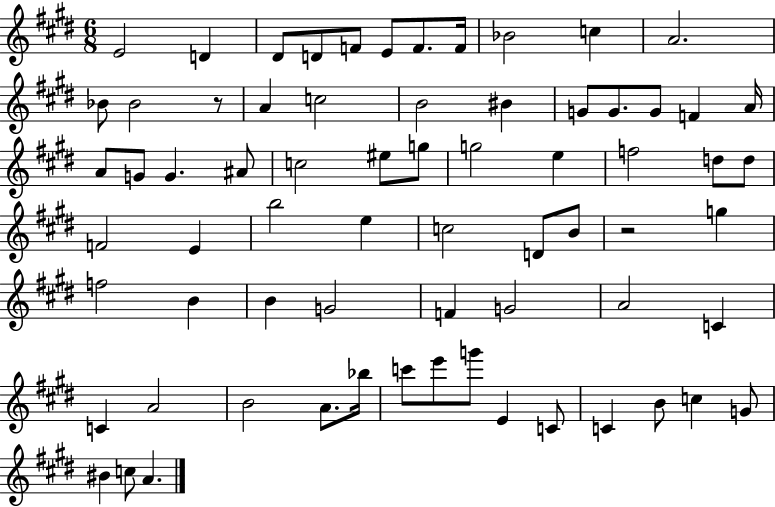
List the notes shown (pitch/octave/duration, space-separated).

E4/h D4/q D#4/e D4/e F4/e E4/e F4/e. F4/s Bb4/h C5/q A4/h. Bb4/e Bb4/h R/e A4/q C5/h B4/h B#4/q G4/e G4/e. G4/e F4/q A4/s A4/e G4/e G4/q. A#4/e C5/h E#5/e G5/e G5/h E5/q F5/h D5/e D5/e F4/h E4/q B5/h E5/q C5/h D4/e B4/e R/h G5/q F5/h B4/q B4/q G4/h F4/q G4/h A4/h C4/q C4/q A4/h B4/h A4/e. Bb5/s C6/e E6/e G6/e E4/q C4/e C4/q B4/e C5/q G4/e B#4/q C5/e A4/q.